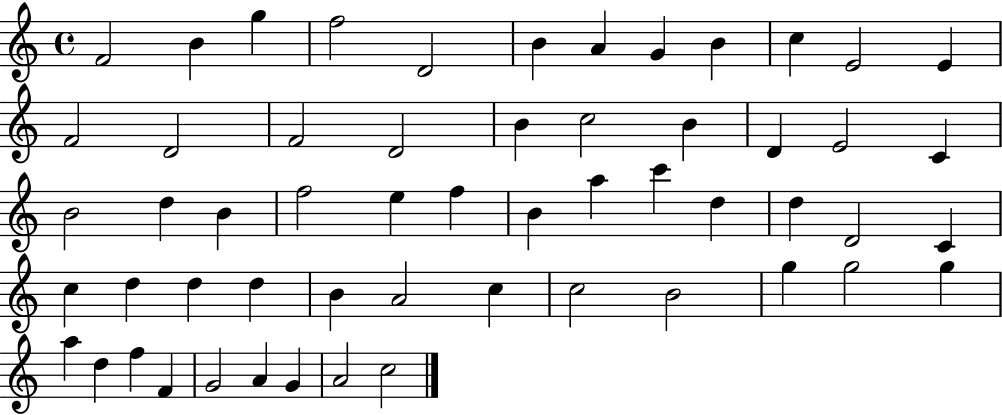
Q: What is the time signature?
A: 4/4